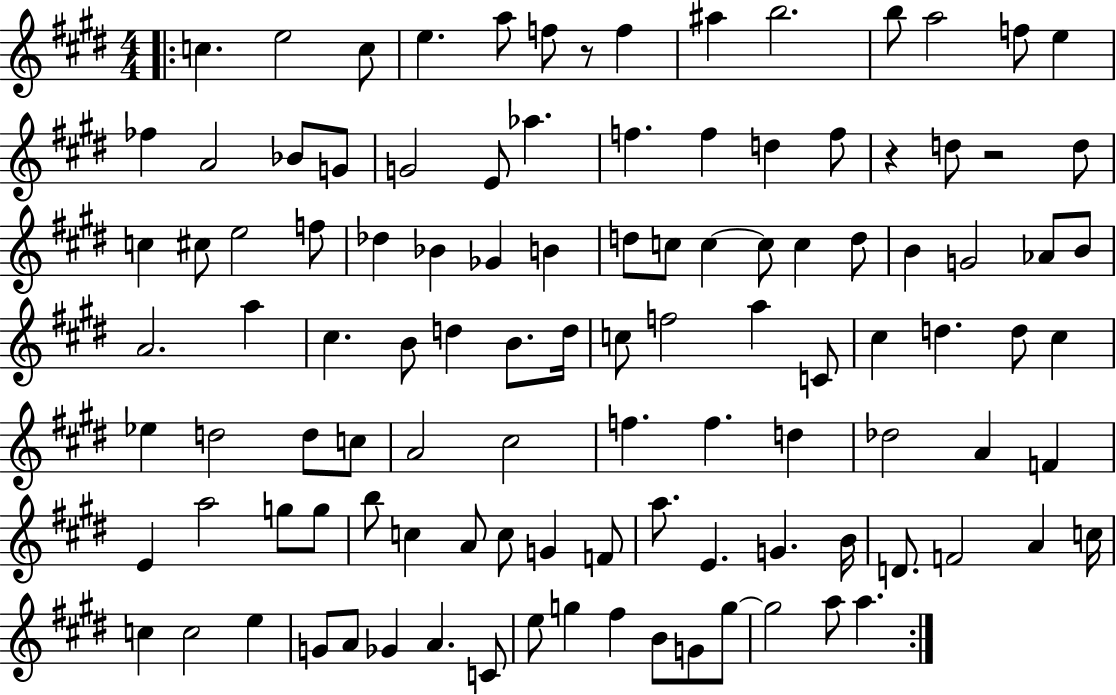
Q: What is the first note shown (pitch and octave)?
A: C5